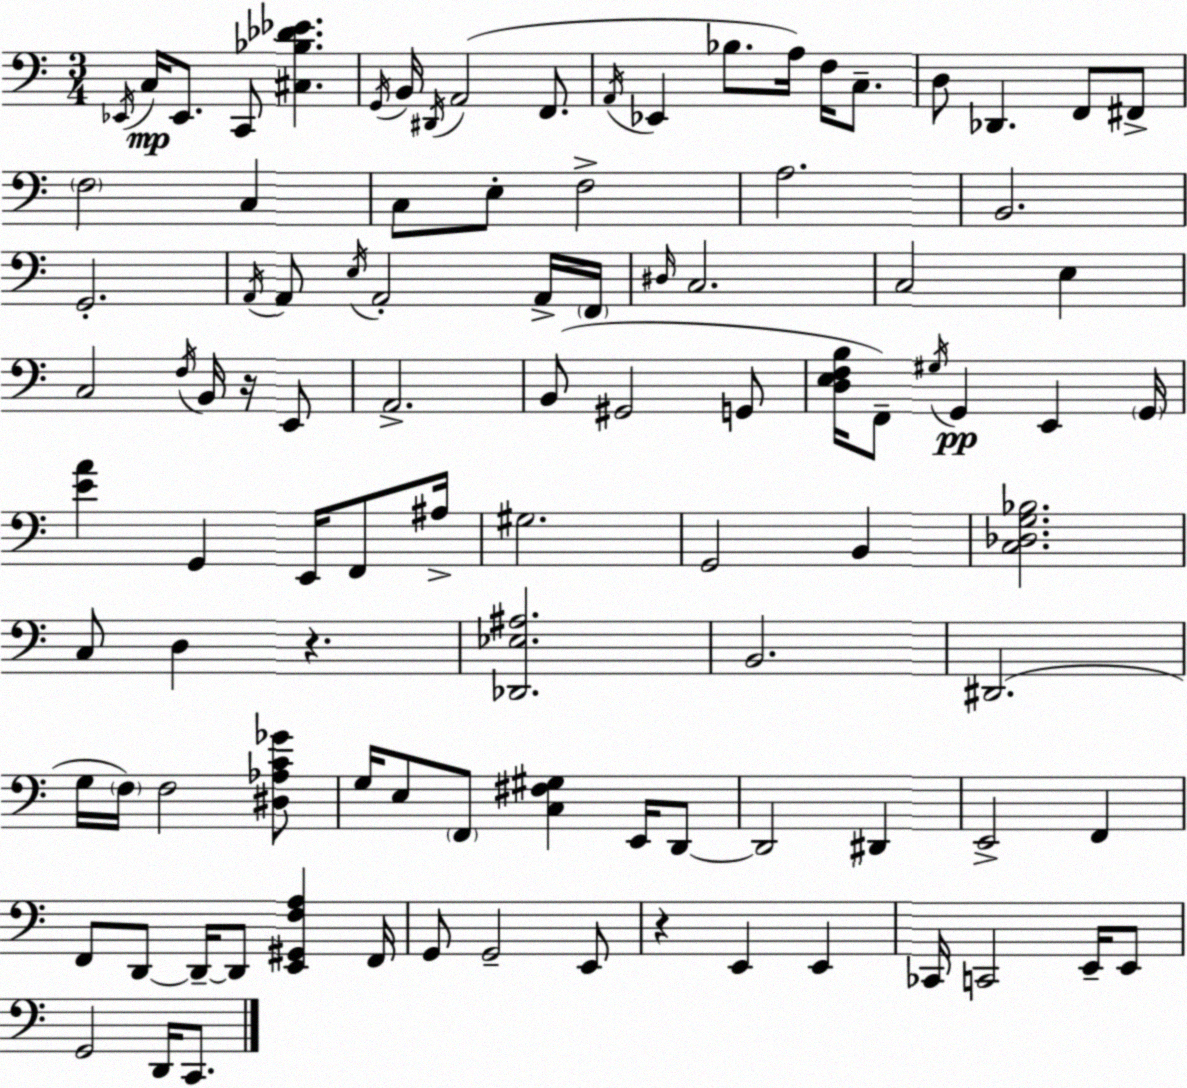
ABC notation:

X:1
T:
M:3/4
L:1/8
K:Am clef=bass
{/_E,,/2} !mp!C,/2 _E,,3/2 C,, [^C,_B,_D_E]3 | {/G,,/2} B,,/2 {/^D,,/2} (A,,4 F,,3/2 | {/A,,/2} _E,,2 _B,3/2 A,/2) F,/2 !tenuto!C,3/2 | D, _D,,3 F,, !accent!^F,, |
F,4 C,2 | C, .E, !accent!F,4 | A,6 | B,,6 |
.G,,6 | {/A,,/2} A,, {/E,/2} .A,,4 !accent!A,,/2 F,,/2 | {^D,/2} C,6 | C,4 E,2 |
C,4 {/F,/2} B,,/2 z/2 E,, | !accent!A,,6 | (B,, ^G,,4 =G,, | [D,E,F,B,]/2 !tenuto!F,,) {/^G,/2} !pp!=G,,2 E,,2 =G,,/2 |
[EA]2 G,,2 E,,/2 F,, !accent!^A,/2 | ^G,6 | G,,4 B,,2 | [C,_D,G,_B,]6 |
C, D,2 z3 | [_D,,_E,^A,]6 | B,,6 | (^D,,6 |
G,/2 F,/2) F,4 [^D,_A,C_G] | G,/2 E, F,, [C,^F,^G,]2 E,,/2 D,,- | D,,4 ^D,,2 | !accent!E,,4 F,,2 |
F,, D,,- !tenuto!D,,/2- D,, [E,,^G,,F,A,]2 F,,/2 | G,, !tenuto!G,,4 E,, | z2 E,,2 E,,2 | _C,,/2 =C,,4 !tenuto!E,,/2 E,, |
G,,4 D,,/2 C,,3/2 |]